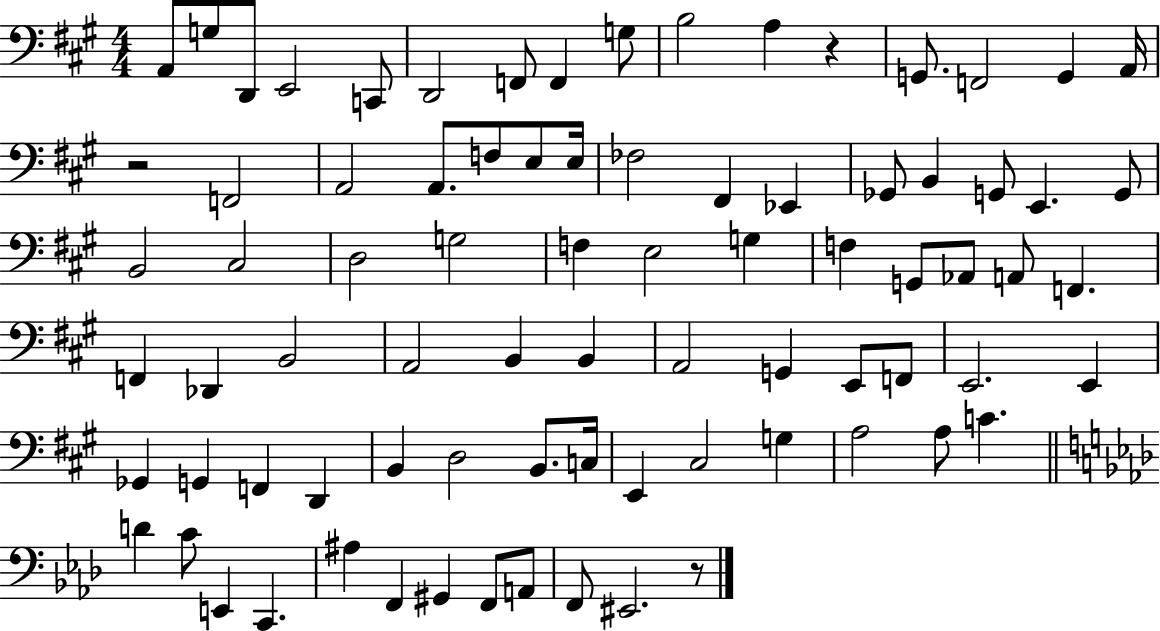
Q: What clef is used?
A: bass